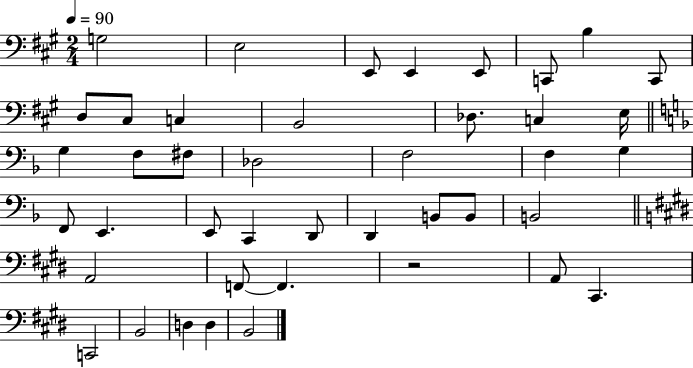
{
  \clef bass
  \numericTimeSignature
  \time 2/4
  \key a \major
  \tempo 4 = 90
  g2 | e2 | e,8 e,4 e,8 | c,8 b4 c,8 | \break d8 cis8 c4 | b,2 | des8. c4 e16 | \bar "||" \break \key d \minor g4 f8 fis8 | des2 | f2 | f4 g4 | \break f,8 e,4. | e,8 c,4 d,8 | d,4 b,8 b,8 | b,2 | \break \bar "||" \break \key e \major a,2 | f,8~ f,4. | r2 | a,8 cis,4. | \break c,2 | b,2 | d4 d4 | b,2 | \break \bar "|."
}